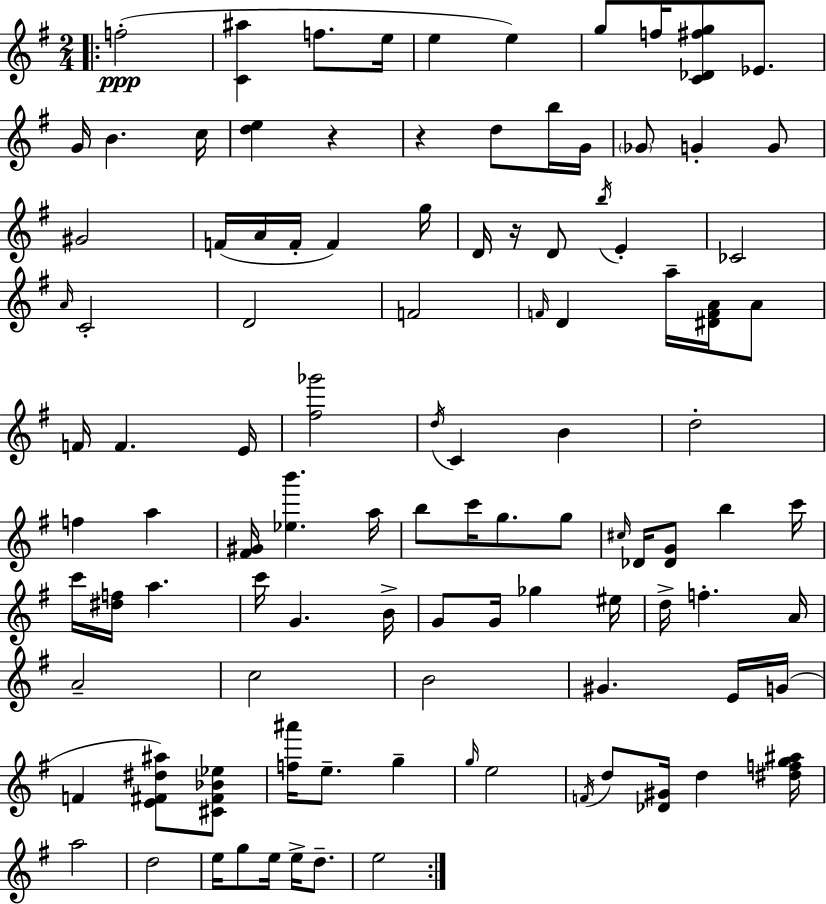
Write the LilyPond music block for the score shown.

{
  \clef treble
  \numericTimeSignature
  \time 2/4
  \key g \major
  \repeat volta 2 { \bar ".|:" f''2-.(\ppp | <c' ais''>4 f''8. e''16 | e''4 e''4) | g''8 f''16 <c' des' fis'' g''>8 ees'8. | \break g'16 b'4. c''16 | <d'' e''>4 r4 | r4 d''8 b''16 g'16 | \parenthesize ges'8 g'4-. g'8 | \break gis'2 | f'16( a'16 f'16-. f'4) g''16 | d'16 r16 d'8 \acciaccatura { b''16 } e'4-. | ces'2 | \break \grace { a'16 } c'2-. | d'2 | f'2 | \grace { f'16 } d'4 a''16-- <dis' f' a'>16 a'8 | \break f'16 f'4. e'16 | <fis'' ges'''>2 | \acciaccatura { d''16 } c'4 b'4 | d''2-. | \break f''4 a''4 | <fis' gis'>16 <ees'' b'''>4. a''16 | b''8 c'''16 g''8. g''8 | \grace { cis''16 } des'16 <des' g'>8 b''4 c'''16 | \break c'''16 <dis'' f''>16 a''4. | c'''16 g'4. b'16-> | g'8 g'16 ges''4 eis''16 | d''16-> f''4.-. a'16 | \break a'2-- | c''2 | b'2 | gis'4. e'16 g'16( | \break f'4 <e' fis' dis'' ais''>8) <cis' fis' bes' ees''>8 | <f'' ais'''>16 e''8.-- g''4-- | \grace { g''16 } e''2 | \acciaccatura { f'16 } d''8 <des' gis'>16 d''4 <dis'' f'' g'' ais''>16 | \break a''2 | d''2 | e''16 g''8 e''16 e''16-> d''8.-- | e''2 | \break }
}